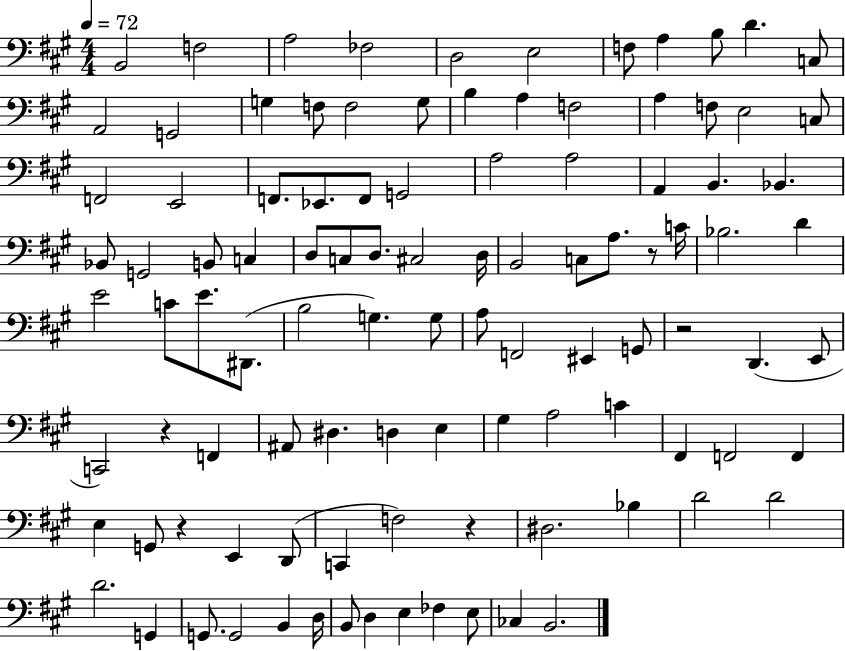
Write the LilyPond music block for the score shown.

{
  \clef bass
  \numericTimeSignature
  \time 4/4
  \key a \major
  \tempo 4 = 72
  b,2 f2 | a2 fes2 | d2 e2 | f8 a4 b8 d'4. c8 | \break a,2 g,2 | g4 f8 f2 g8 | b4 a4 f2 | a4 f8 e2 c8 | \break f,2 e,2 | f,8. ees,8. f,8 g,2 | a2 a2 | a,4 b,4. bes,4. | \break bes,8 g,2 b,8 c4 | d8 c8 d8. cis2 d16 | b,2 c8 a8. r8 c'16 | bes2. d'4 | \break e'2 c'8 e'8. dis,8.( | b2 g4.) g8 | a8 f,2 eis,4 g,8 | r2 d,4.( e,8 | \break c,2) r4 f,4 | ais,8 dis4. d4 e4 | gis4 a2 c'4 | fis,4 f,2 f,4 | \break e4 g,8 r4 e,4 d,8( | c,4 f2) r4 | dis2. bes4 | d'2 d'2 | \break d'2. g,4 | g,8. g,2 b,4 d16 | b,8 d4 e4 fes4 e8 | ces4 b,2. | \break \bar "|."
}